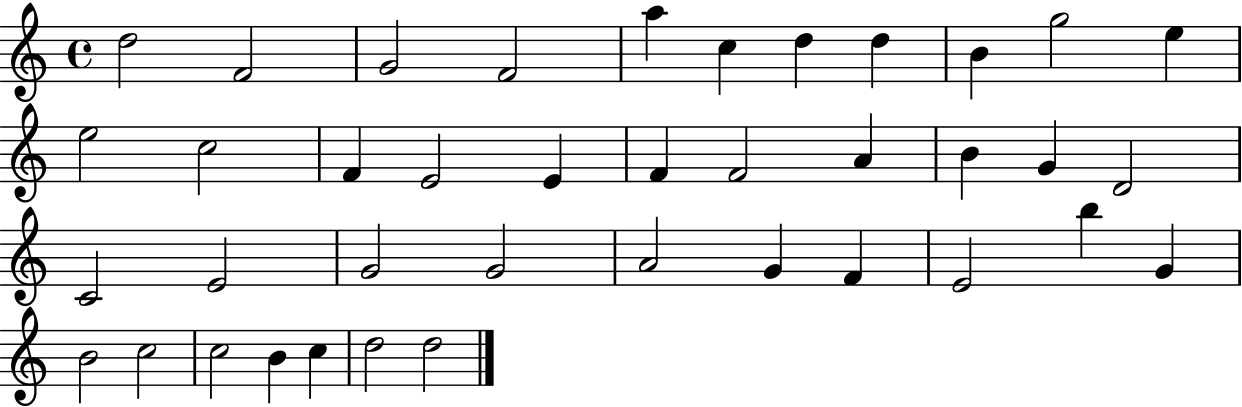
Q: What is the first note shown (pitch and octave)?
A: D5